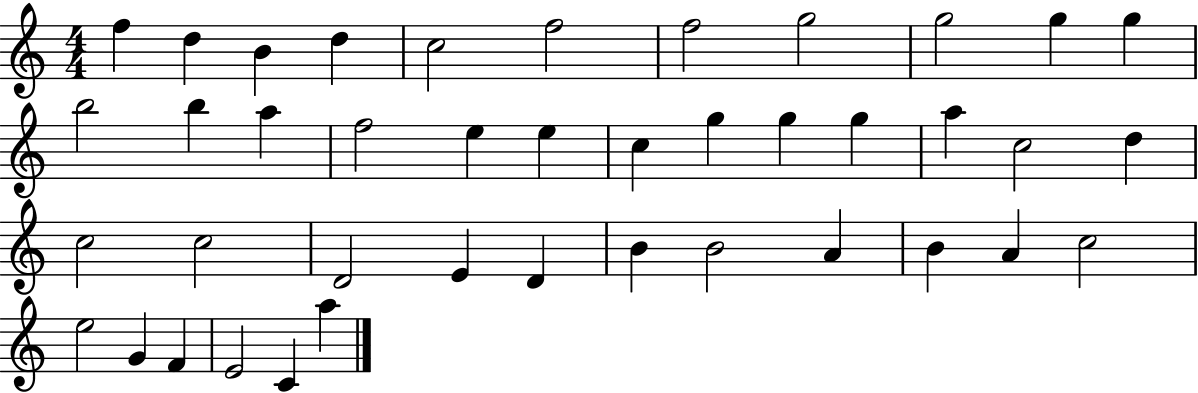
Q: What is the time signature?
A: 4/4